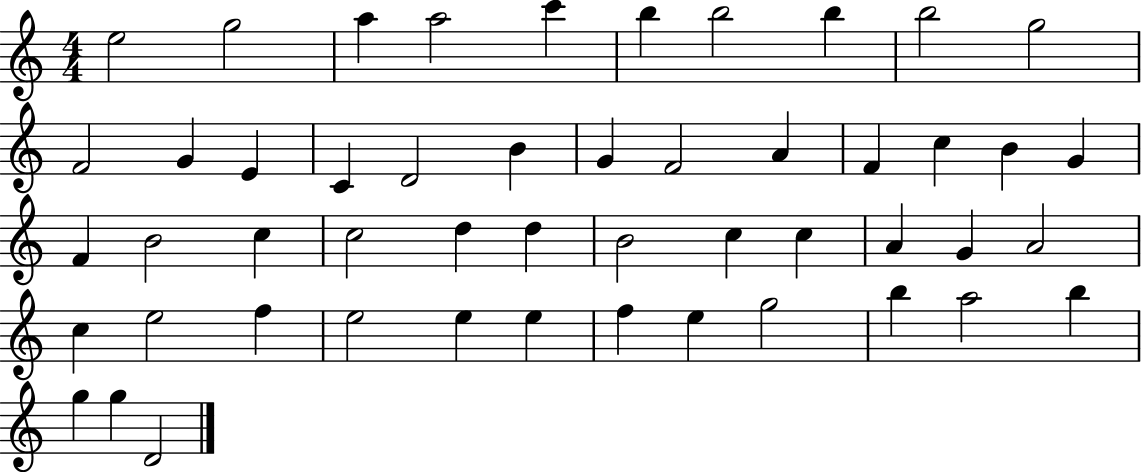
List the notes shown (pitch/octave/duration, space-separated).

E5/h G5/h A5/q A5/h C6/q B5/q B5/h B5/q B5/h G5/h F4/h G4/q E4/q C4/q D4/h B4/q G4/q F4/h A4/q F4/q C5/q B4/q G4/q F4/q B4/h C5/q C5/h D5/q D5/q B4/h C5/q C5/q A4/q G4/q A4/h C5/q E5/h F5/q E5/h E5/q E5/q F5/q E5/q G5/h B5/q A5/h B5/q G5/q G5/q D4/h